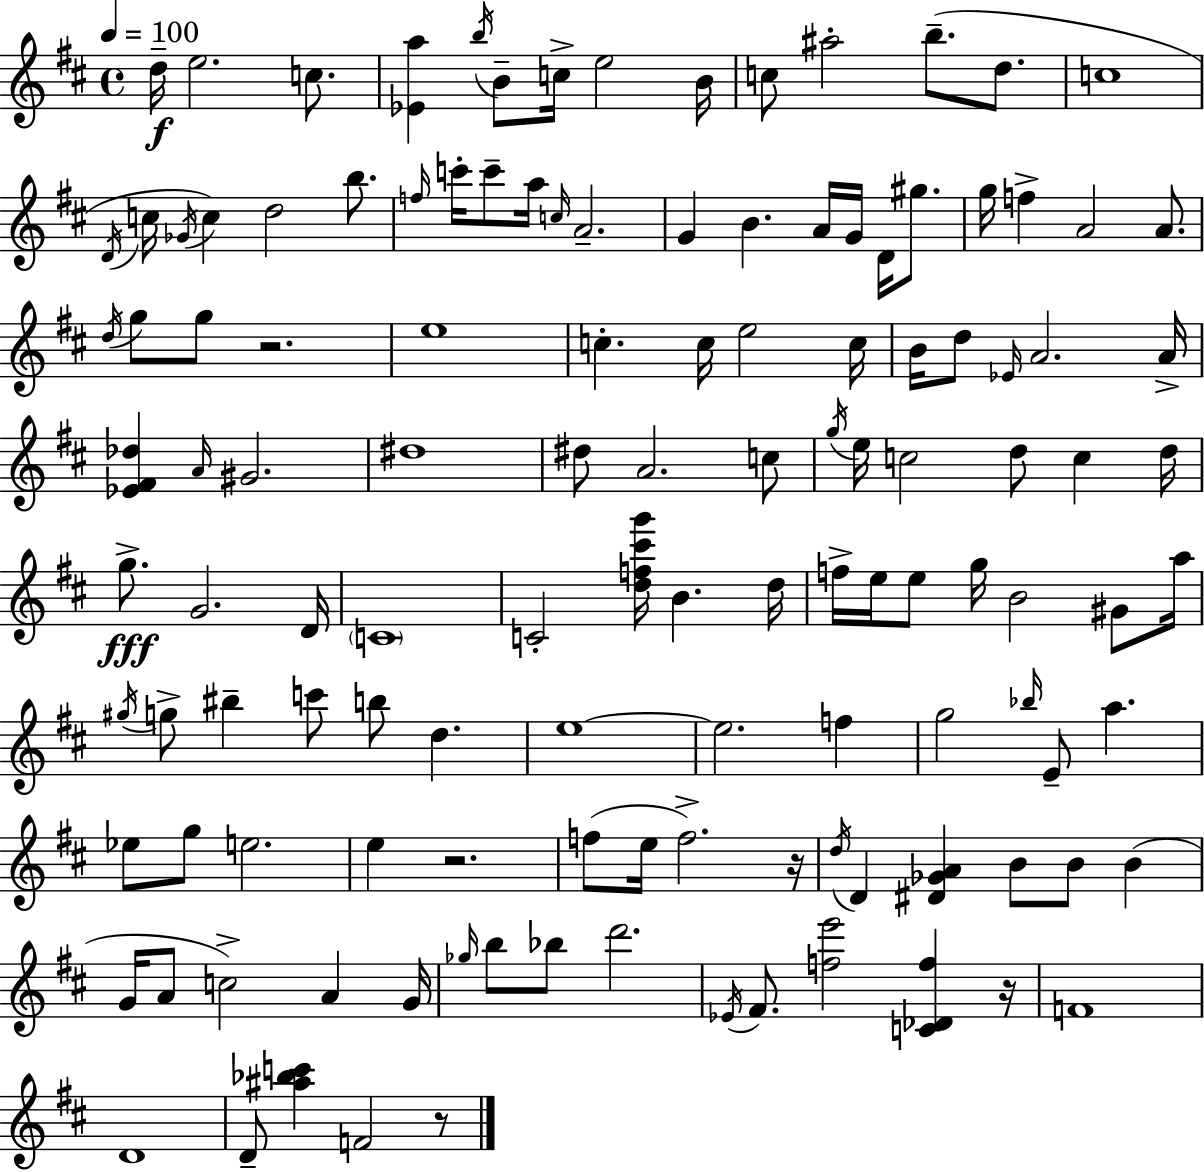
D5/s E5/h. C5/e. [Eb4,A5]/q {B5/s} B4/e C5/s E5/h B4/s C5/e A#5/h B5/e. D5/e. C5/w {D4/s} C5/s {Gb4/s} C5/q D5/h B5/e. {F5/s} C6/s C6/e A5/s {C5/s} A4/h. G4/q B4/q. A4/s G4/s D4/s G#5/e. G5/s F5/q A4/h A4/e. {D5/s} G5/e G5/e R/h. E5/w C5/q. C5/s E5/h C5/s B4/s D5/e {Eb4/s} A4/h. A4/s [Eb4,F#4,Db5]/q {A4/s} G#4/h. D#5/w D#5/e A4/h. C5/e {G5/s} E5/s C5/h D5/e C5/q D5/s G5/e. G4/h. D4/s C4/w C4/h [D5,F5,C#6,G6]/s B4/q. D5/s F5/s E5/s E5/e G5/s B4/h G#4/e A5/s {G#5/s} G5/e B#5/q C6/e B5/e D5/q. E5/w E5/h. F5/q G5/h {Bb5/s} E4/e A5/q. Eb5/e G5/e E5/h. E5/q R/h. F5/e E5/s F5/h. R/s {D5/s} D4/q [D#4,Gb4,A4]/q B4/e B4/e B4/q G4/s A4/e C5/h A4/q G4/s {Gb5/s} B5/e Bb5/e D6/h. {Eb4/s} F#4/e. [F5,E6]/h [C4,Db4,F5]/q R/s F4/w D4/w D4/e [A#5,Bb5,C6]/q F4/h R/e